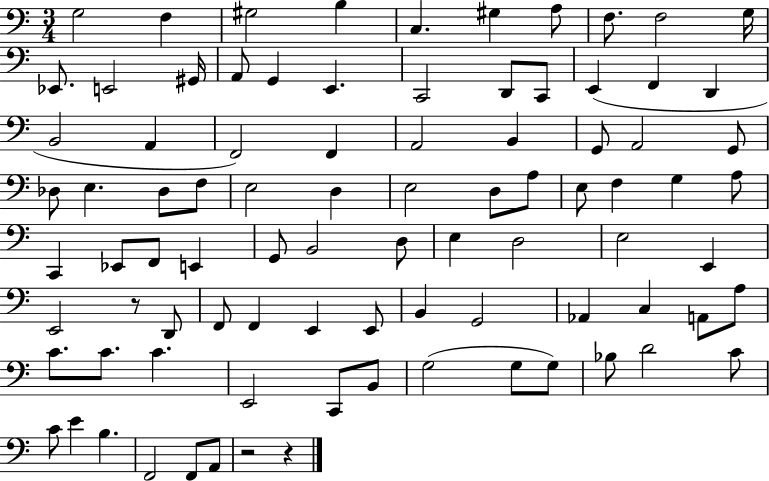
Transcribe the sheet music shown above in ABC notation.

X:1
T:
M:3/4
L:1/8
K:C clef=bass
G,4 F,2 | ^G,4 B,2 | C,3 ^G,2 A, | F,3/2 F,4 G,/2 |
_E,,3/2 =E,,4 ^G,,/2 | A,, G,,2 E,,3 | C,,4 D,, C,, | (E,,2 F,,2 D,,2 |
B,,4 A,,2 | F,,4) F,,2 | A,,4 B,,2 | G,, A,,4 G,, |
_D, E,3 _D, F, | E,4 D,2 | E,4 D, A, | E, F,2 G,2 A, |
C,,2 _E,, F,, =E,,2 | G,, B,,4 D, | E,2 D,4 | E,4 E,,2 |
E,,4 z D,, | F,, F,,2 E,,2 E,, | B,,2 G,,4 | _A,,2 C,2 =A,, =A, |
C3/2 C3/2 C3 | E,,4 C,, B,, | (G,4 G, G,) | _B, D4 C |
C E2 B,3 | F,,4 F,, A,, | z4 z2 |]